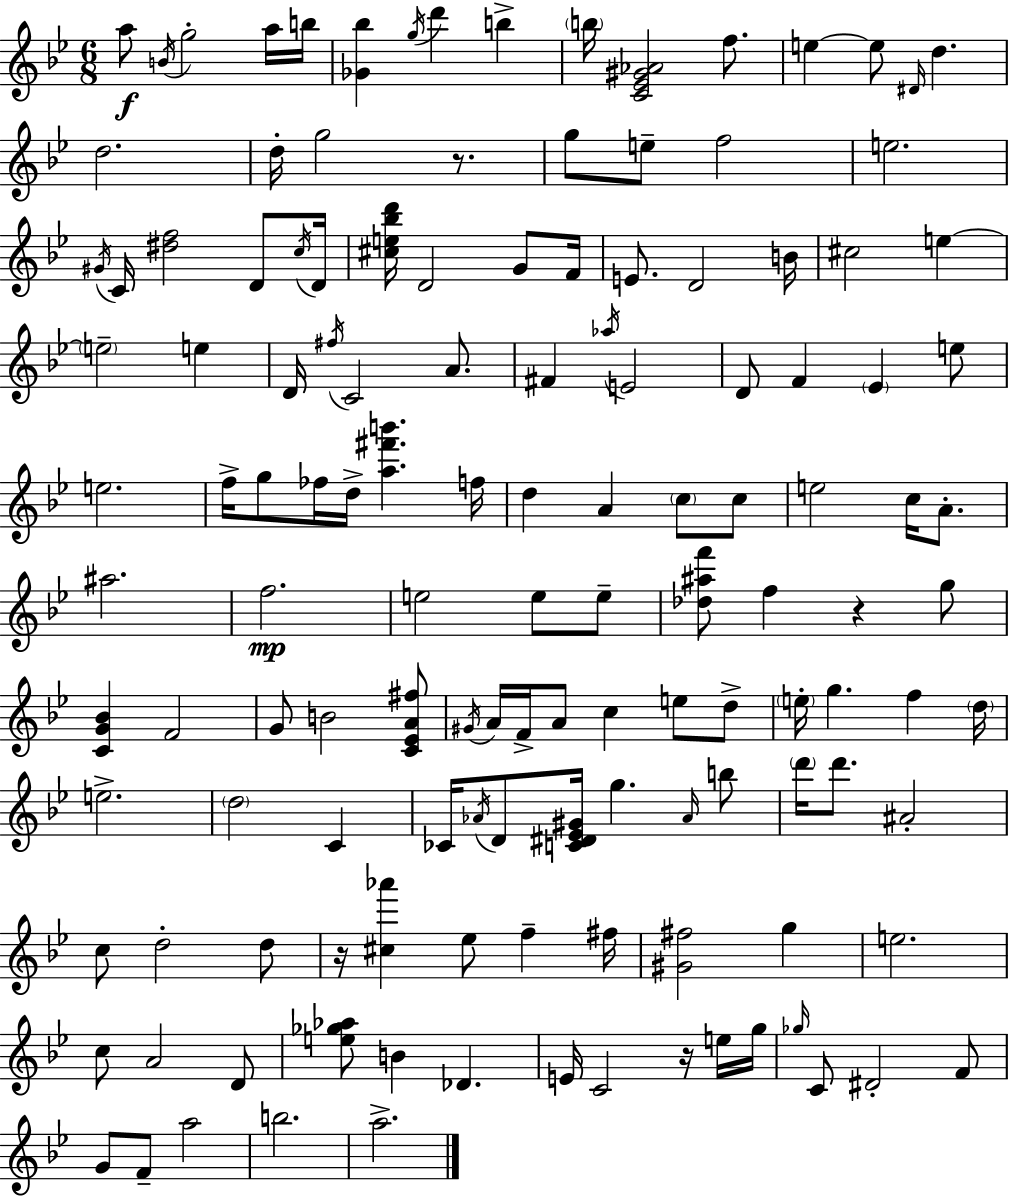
A5/e {B4/s} G5/h A5/s B5/s [Gb4,Bb5]/q {G5/s} D6/q B5/q B5/s [C4,Eb4,G#4,Ab4]/h F5/e. E5/q E5/e {D#4/s} D5/q. D5/h. D5/s G5/h R/e. G5/e E5/e F5/h E5/h. {G#4/s} C4/s [D#5,F5]/h D4/e {C5/s} D4/s [C#5,E5,Bb5,D6]/s D4/h G4/e F4/s E4/e. D4/h B4/s C#5/h E5/q E5/h E5/q D4/s {F#5/s} C4/h A4/e. F#4/q {Ab5/s} E4/h D4/e F4/q Eb4/q E5/e E5/h. F5/s G5/e Fb5/s D5/s [A5,F#6,B6]/q. F5/s D5/q A4/q C5/e C5/e E5/h C5/s A4/e. A#5/h. F5/h. E5/h E5/e E5/e [Db5,A#5,F6]/e F5/q R/q G5/e [C4,G4,Bb4]/q F4/h G4/e B4/h [C4,Eb4,A4,F#5]/e {G#4/s} A4/s F4/s A4/e C5/q E5/e D5/e E5/s G5/q. F5/q D5/s E5/h. D5/h C4/q Cb4/s {Ab4/s} D4/e [C4,D#4,Eb4,G#4]/s G5/q. {Ab4/s} B5/e D6/s D6/e. A#4/h C5/e D5/h D5/e R/s [C#5,Ab6]/q Eb5/e F5/q F#5/s [G#4,F#5]/h G5/q E5/h. C5/e A4/h D4/e [E5,Gb5,Ab5]/e B4/q Db4/q. E4/s C4/h R/s E5/s G5/s {Gb5/s} C4/e D#4/h F4/e G4/e F4/e A5/h B5/h. A5/h.